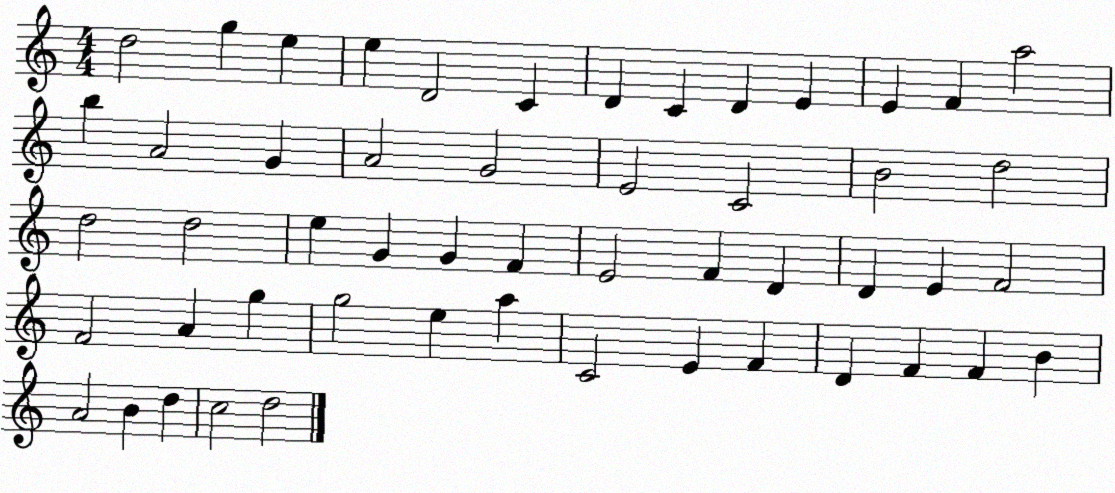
X:1
T:
M:4/4
L:1/8
K:C
d4 g2 e2 | e2 D4 C2 | D2 C2 D2 E2 | E2 F2 a4 |
b2 A4 G2 | A4 G4 | E4 C4 | B4 d4 |
d4 d4 | e2 G2 G2 F2 | E4 F2 D2 | D2 E2 F4 |
F4 A2 g2 | g4 e2 a2 | C4 E2 F2 | D2 F2 F2 B2 |
A4 B2 d2 | c4 d4 |]